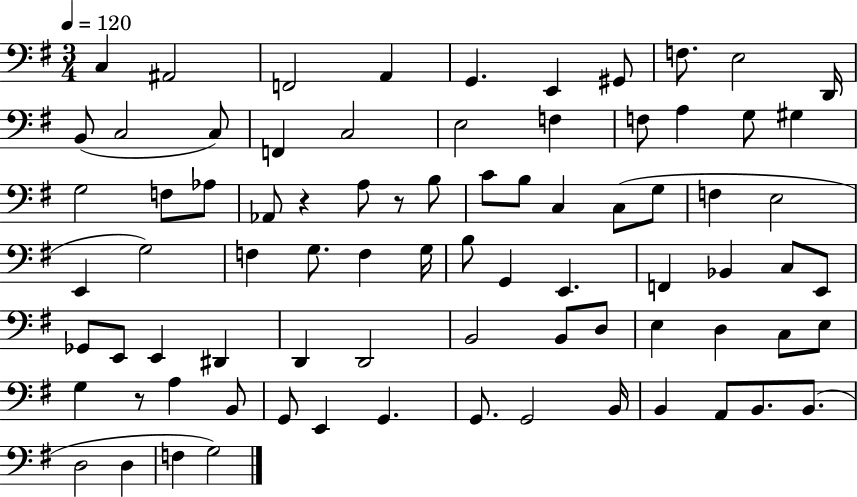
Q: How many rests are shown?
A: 3